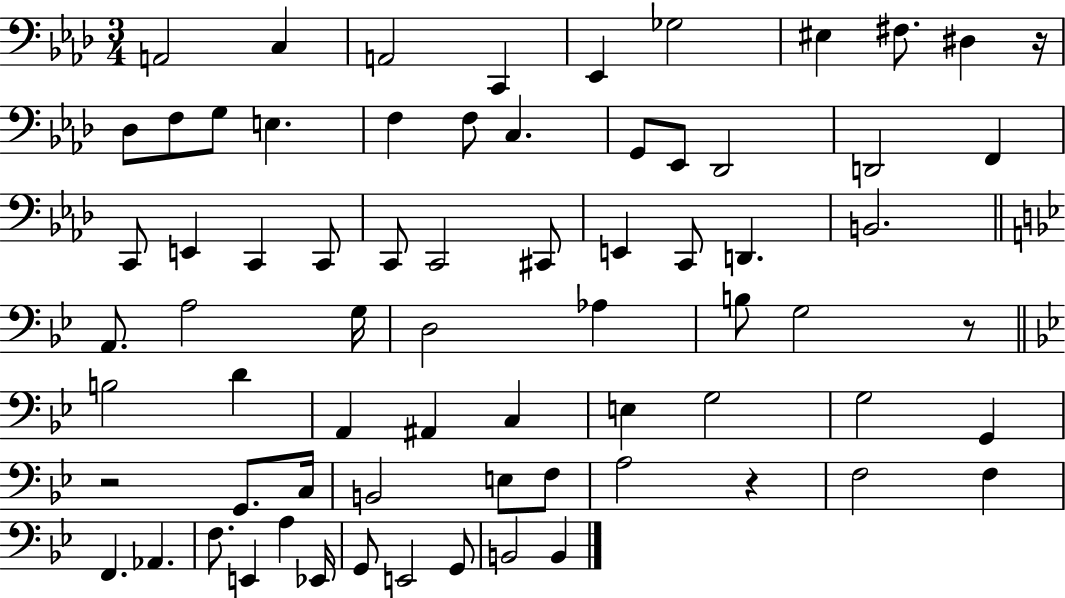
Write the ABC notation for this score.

X:1
T:
M:3/4
L:1/8
K:Ab clef=bass
=A,,4 C,2 | =A,,4 C,,2 | E,,2 _G,4 | ^E,2 ^F,3/2 ^D,2 z/2 |
D, F, G, =E,3 | F,2 F, C,3 | G,, E,, D,,4 | =D,,4 F,,2 |
C,, =E,,2 C,,2 C,, | C,, C,,4 ^C,, | =E,,2 C,, =D,,3 | =B,,6 ||
K:Gm clef=bass
A,,3/2 A,4 G,/2 | D,4 _A,2 | =B, G,4 z ||
K:Bb clef=bass
=B,4 D2 | A,,2 ^A,,2 C,2 | =E,2 G,4 | G,4 G,,2 |
z4 G,,3/2 C,/2 | =B,,4 =E, F, | A,4 z2 | F,4 F,2 |
F,,3 _A,,3 | F,3/2 =E,,2 A,2 _E,,/2 | G,, =E,,4 G,, | =B,,4 =B,,2 |]